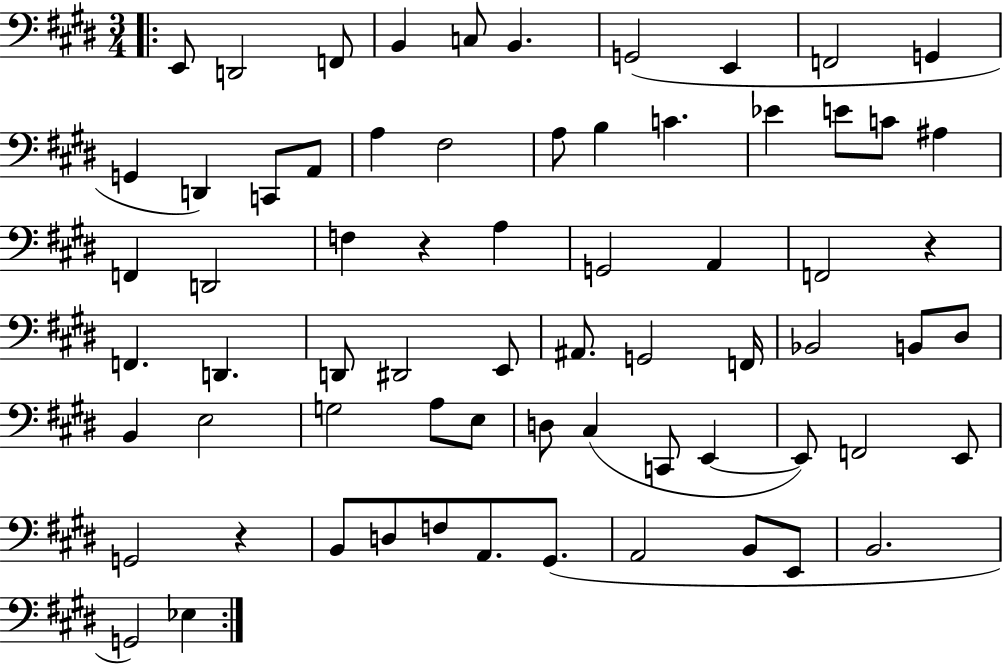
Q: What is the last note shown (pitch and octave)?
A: Eb3